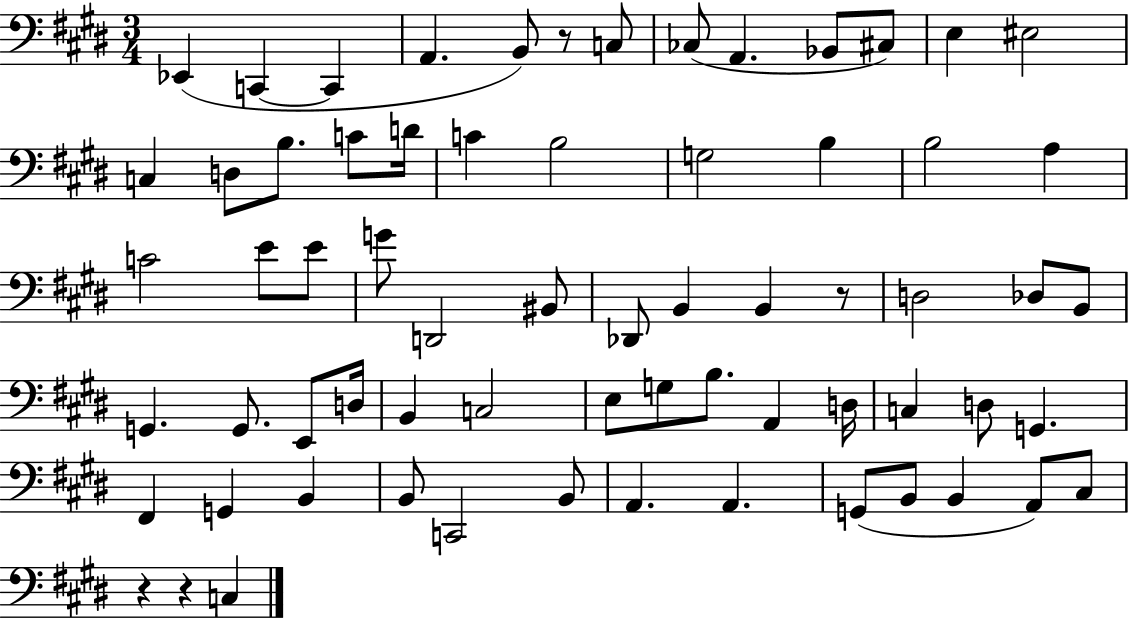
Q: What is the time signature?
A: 3/4